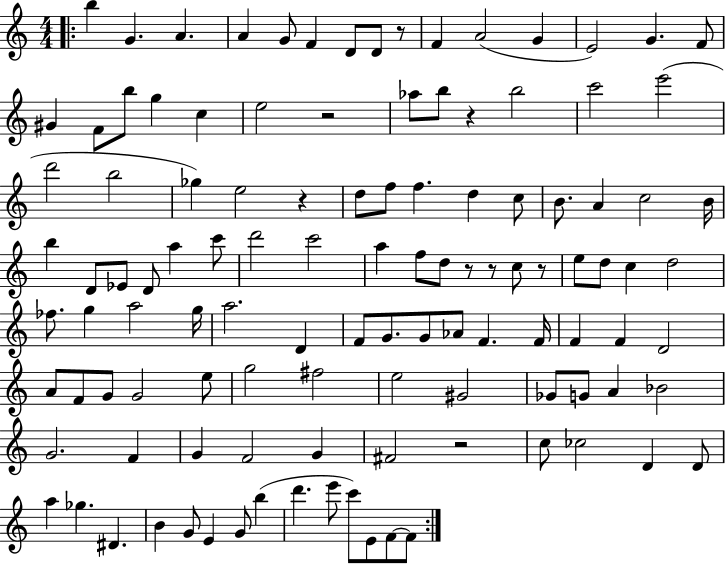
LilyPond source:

{
  \clef treble
  \numericTimeSignature
  \time 4/4
  \key c \major
  \repeat volta 2 { \bar ".|:" b''4 g'4. a'4. | a'4 g'8 f'4 d'8 d'8 r8 | f'4 a'2( g'4 | e'2) g'4. f'8 | \break gis'4 f'8 b''8 g''4 c''4 | e''2 r2 | aes''8 b''8 r4 b''2 | c'''2 e'''2( | \break d'''2 b''2 | ges''4) e''2 r4 | d''8 f''8 f''4. d''4 c''8 | b'8. a'4 c''2 b'16 | \break b''4 d'8 ees'8 d'8 a''4 c'''8 | d'''2 c'''2 | a''4 f''8 d''8 r8 r8 c''8 r8 | e''8 d''8 c''4 d''2 | \break fes''8. g''4 a''2 g''16 | a''2. d'4 | f'8 g'8. g'8 aes'8 f'4. f'16 | f'4 f'4 d'2 | \break a'8 f'8 g'8 g'2 e''8 | g''2 fis''2 | e''2 gis'2 | ges'8 g'8 a'4 bes'2 | \break g'2. f'4 | g'4 f'2 g'4 | fis'2 r2 | c''8 ces''2 d'4 d'8 | \break a''4 ges''4. dis'4. | b'4 g'8 e'4 g'8 b''4( | d'''4. e'''8 c'''8) e'8 f'8~ f'8 | }
}